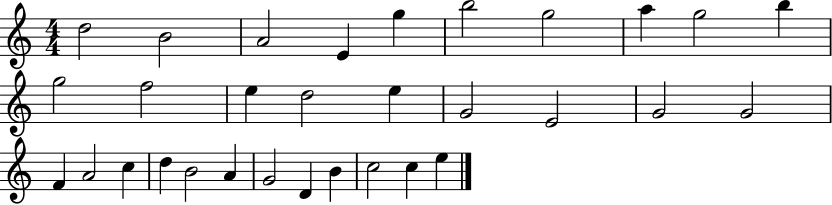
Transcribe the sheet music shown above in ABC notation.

X:1
T:
M:4/4
L:1/8
K:C
d4 B4 | A4 E2 g2 | b4 g4 | a2 g4 b2 |
g4 f4 | e2 d4 e2 | G4 E4 | G4 G4 |
F2 A4 c2 | d2 B4 A2 | G4 D2 B2 | c4 c2 e2 |]